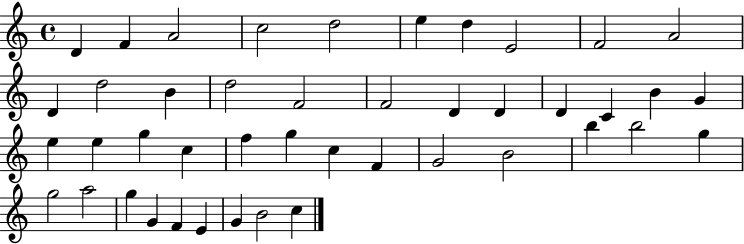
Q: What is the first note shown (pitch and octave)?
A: D4